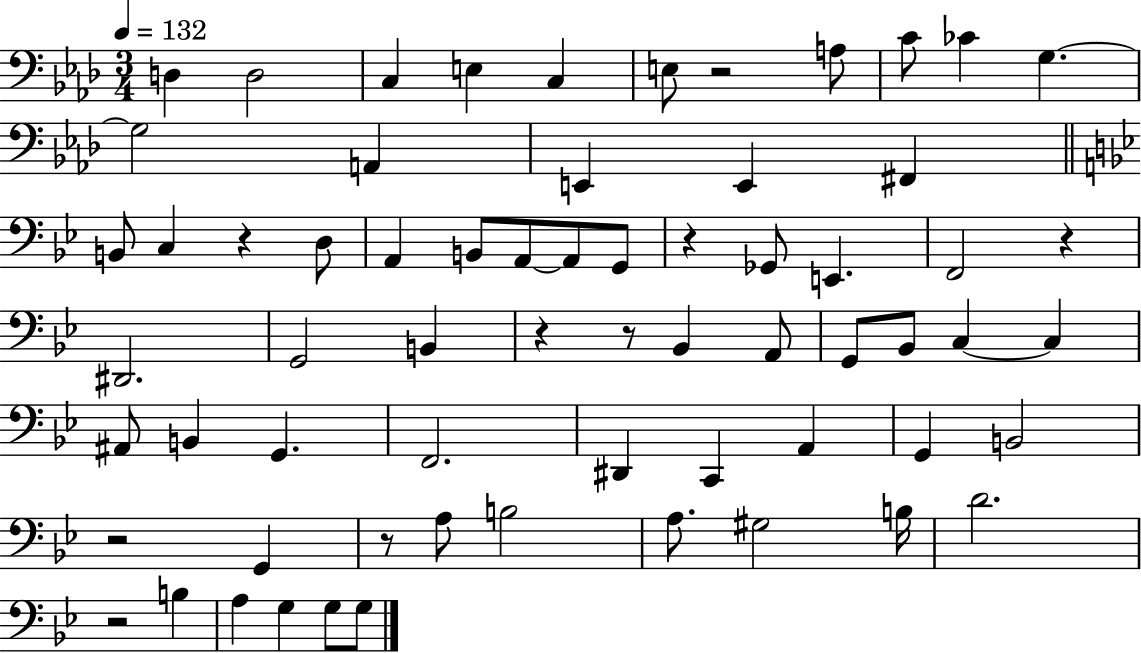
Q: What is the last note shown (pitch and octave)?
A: G3